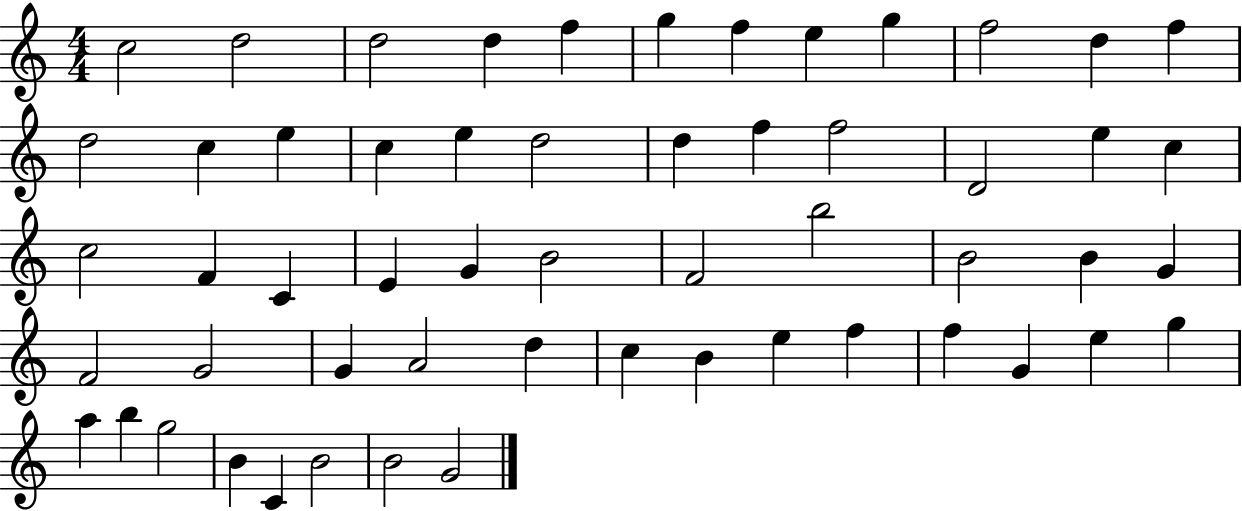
{
  \clef treble
  \numericTimeSignature
  \time 4/4
  \key c \major
  c''2 d''2 | d''2 d''4 f''4 | g''4 f''4 e''4 g''4 | f''2 d''4 f''4 | \break d''2 c''4 e''4 | c''4 e''4 d''2 | d''4 f''4 f''2 | d'2 e''4 c''4 | \break c''2 f'4 c'4 | e'4 g'4 b'2 | f'2 b''2 | b'2 b'4 g'4 | \break f'2 g'2 | g'4 a'2 d''4 | c''4 b'4 e''4 f''4 | f''4 g'4 e''4 g''4 | \break a''4 b''4 g''2 | b'4 c'4 b'2 | b'2 g'2 | \bar "|."
}